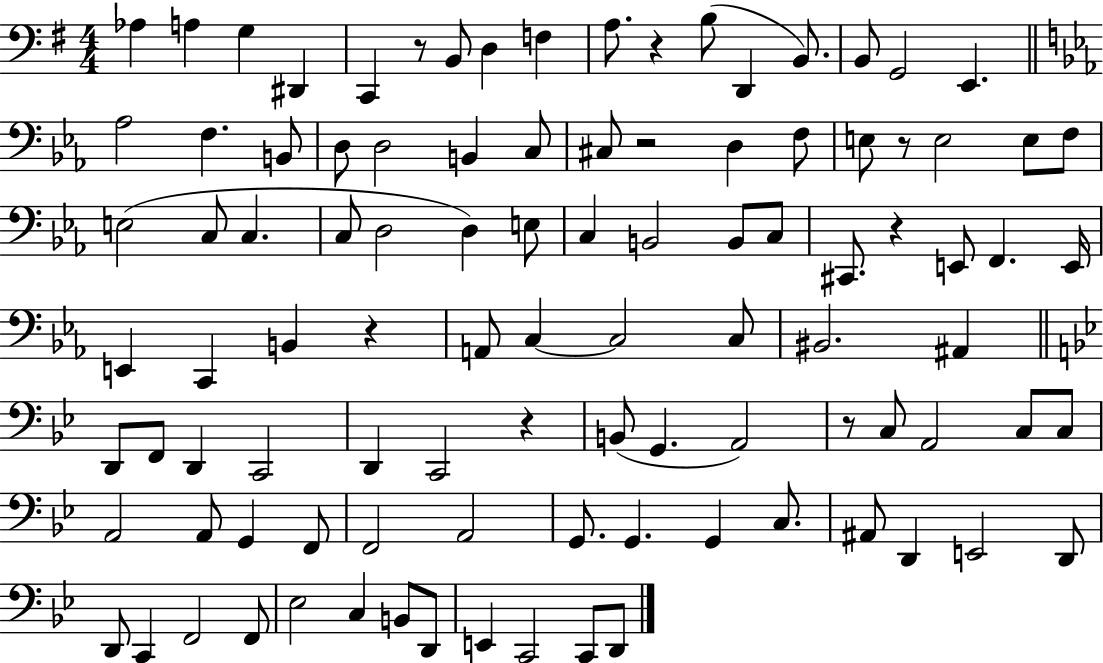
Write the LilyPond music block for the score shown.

{
  \clef bass
  \numericTimeSignature
  \time 4/4
  \key g \major
  aes4 a4 g4 dis,4 | c,4 r8 b,8 d4 f4 | a8. r4 b8( d,4 b,8.) | b,8 g,2 e,4. | \break \bar "||" \break \key c \minor aes2 f4. b,8 | d8 d2 b,4 c8 | cis8 r2 d4 f8 | e8 r8 e2 e8 f8 | \break e2( c8 c4. | c8 d2 d4) e8 | c4 b,2 b,8 c8 | cis,8. r4 e,8 f,4. e,16 | \break e,4 c,4 b,4 r4 | a,8 c4~ c2 c8 | bis,2. ais,4 | \bar "||" \break \key bes \major d,8 f,8 d,4 c,2 | d,4 c,2 r4 | b,8( g,4. a,2) | r8 c8 a,2 c8 c8 | \break a,2 a,8 g,4 f,8 | f,2 a,2 | g,8. g,4. g,4 c8. | ais,8 d,4 e,2 d,8 | \break d,8 c,4 f,2 f,8 | ees2 c4 b,8 d,8 | e,4 c,2 c,8 d,8 | \bar "|."
}